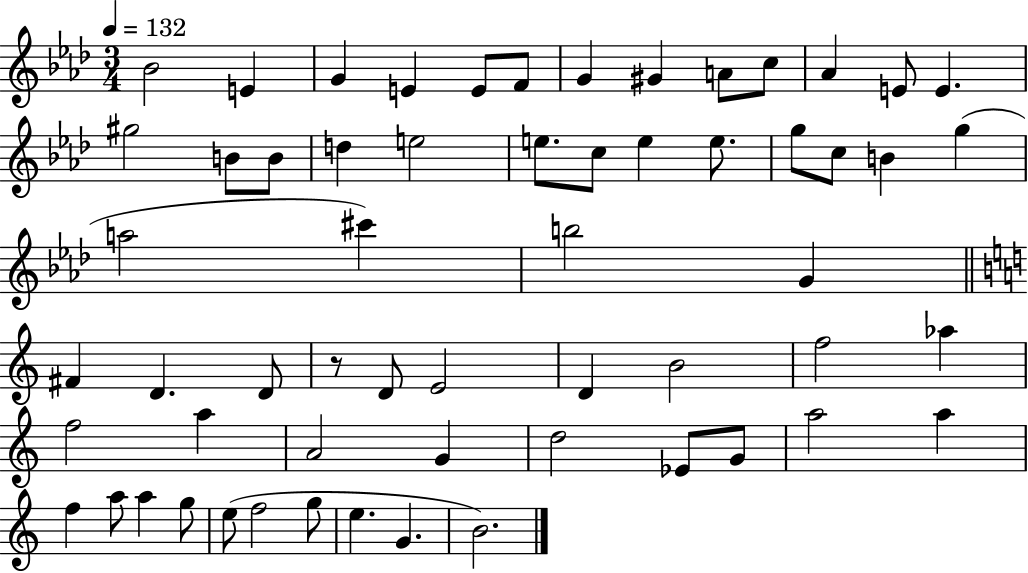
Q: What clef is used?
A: treble